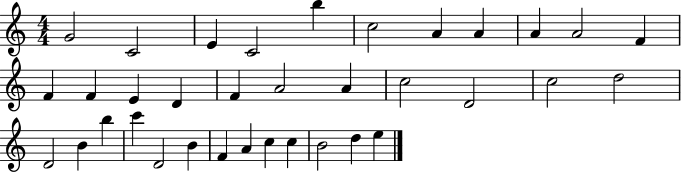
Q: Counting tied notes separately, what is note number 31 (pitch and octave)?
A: C5